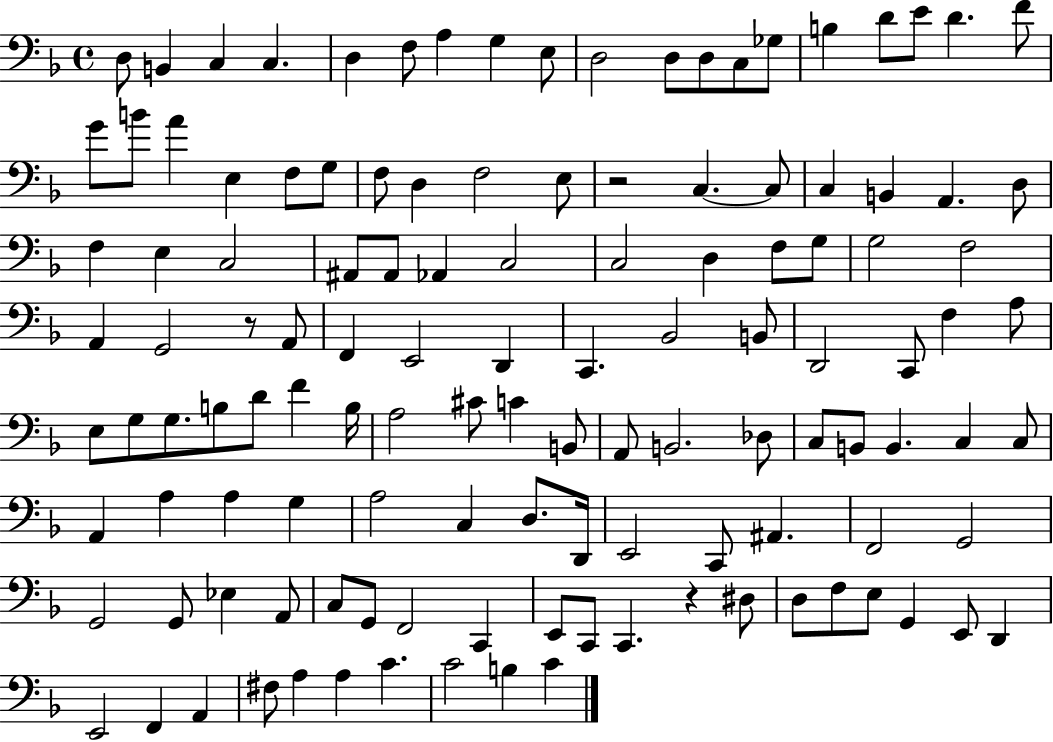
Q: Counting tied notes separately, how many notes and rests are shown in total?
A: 124